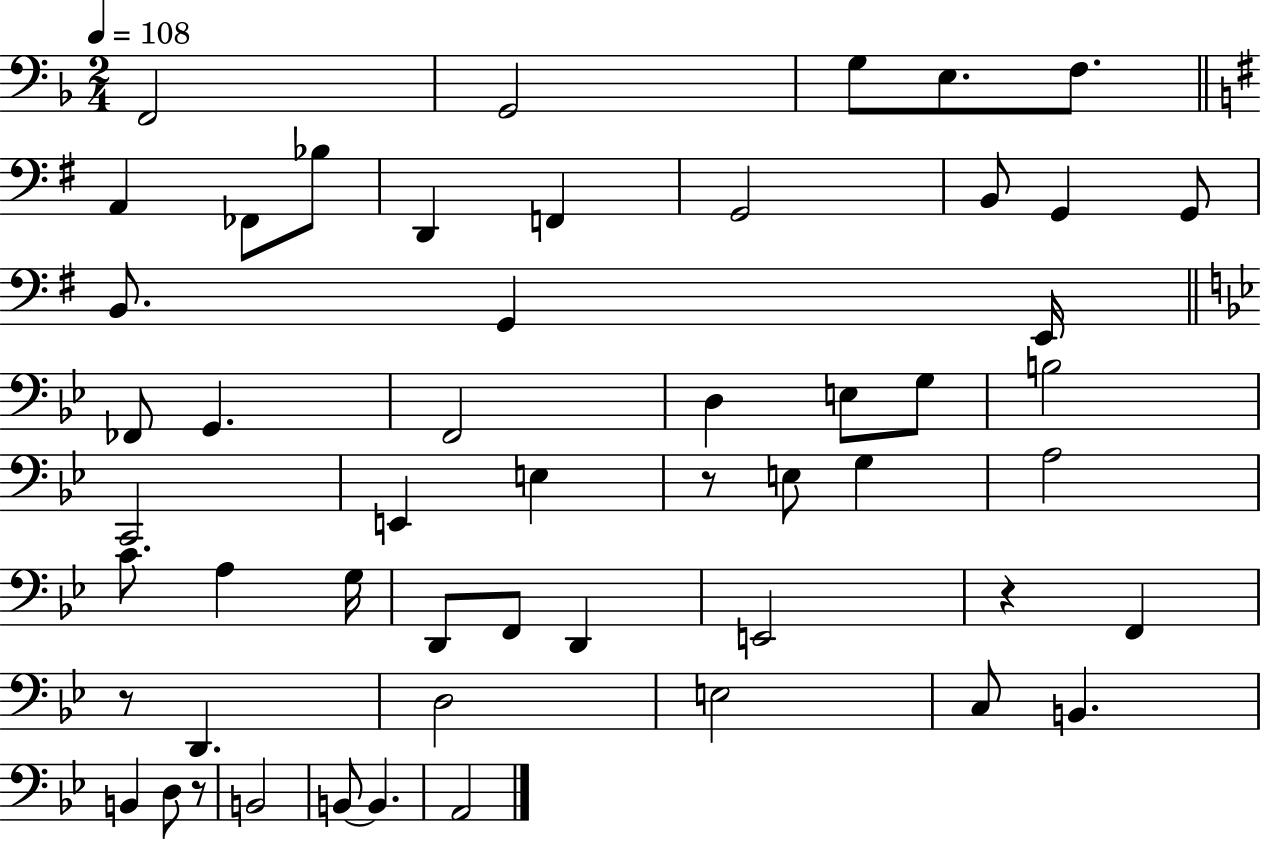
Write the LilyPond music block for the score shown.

{
  \clef bass
  \numericTimeSignature
  \time 2/4
  \key f \major
  \tempo 4 = 108
  f,2 | g,2 | g8 e8. f8. | \bar "||" \break \key g \major a,4 fes,8 bes8 | d,4 f,4 | g,2 | b,8 g,4 g,8 | \break b,8. g,4 e,16 | \bar "||" \break \key g \minor fes,8 g,4. | f,2 | d4 e8 g8 | b2 | \break c,2 | e,4 e4 | r8 e8 g4 | a2 | \break c'8. a4 g16 | d,8 f,8 d,4 | e,2 | r4 f,4 | \break r8 d,4. | d2 | e2 | c8 b,4. | \break b,4 d8 r8 | b,2 | b,8~ b,4. | a,2 | \break \bar "|."
}